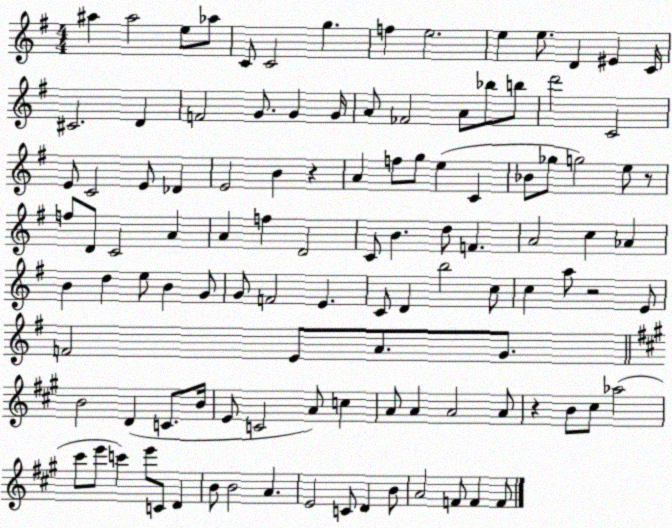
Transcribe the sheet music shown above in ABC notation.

X:1
T:
M:4/4
L:1/8
K:G
^a2 ^a4 e _a | C C4 g3 | =f2 e6 | e2 e3/2 D2 ^E2 C/2 |
^C6 D2 | =F4 G3/2 G2 G/2 | A _F4 A _b =b | d'4 C4 |
E C4 E _D2 | E4 B2 z2 | A2 =f g (e2 C2 | _B _g =g4) e z |
=f D C4 A2 | A2 =f2 D4 | C B3 d =F3 | A4 c2 _A2 |
B2 d2 e B2 G | G =F4 E3 | C D2 b4 c | c2 a z4 E |
=F4 E A3/2 G3/2 ||
K:A
B4 (D2 =C3/2 B/2 | E =C4 A) =c2 | A A2 A4 A | z2 B c (_a4 |
c' e' =c'2) e' =C D2 | B B4 A3 | E4 =C D2 B | A4 =F =F2 =F |]